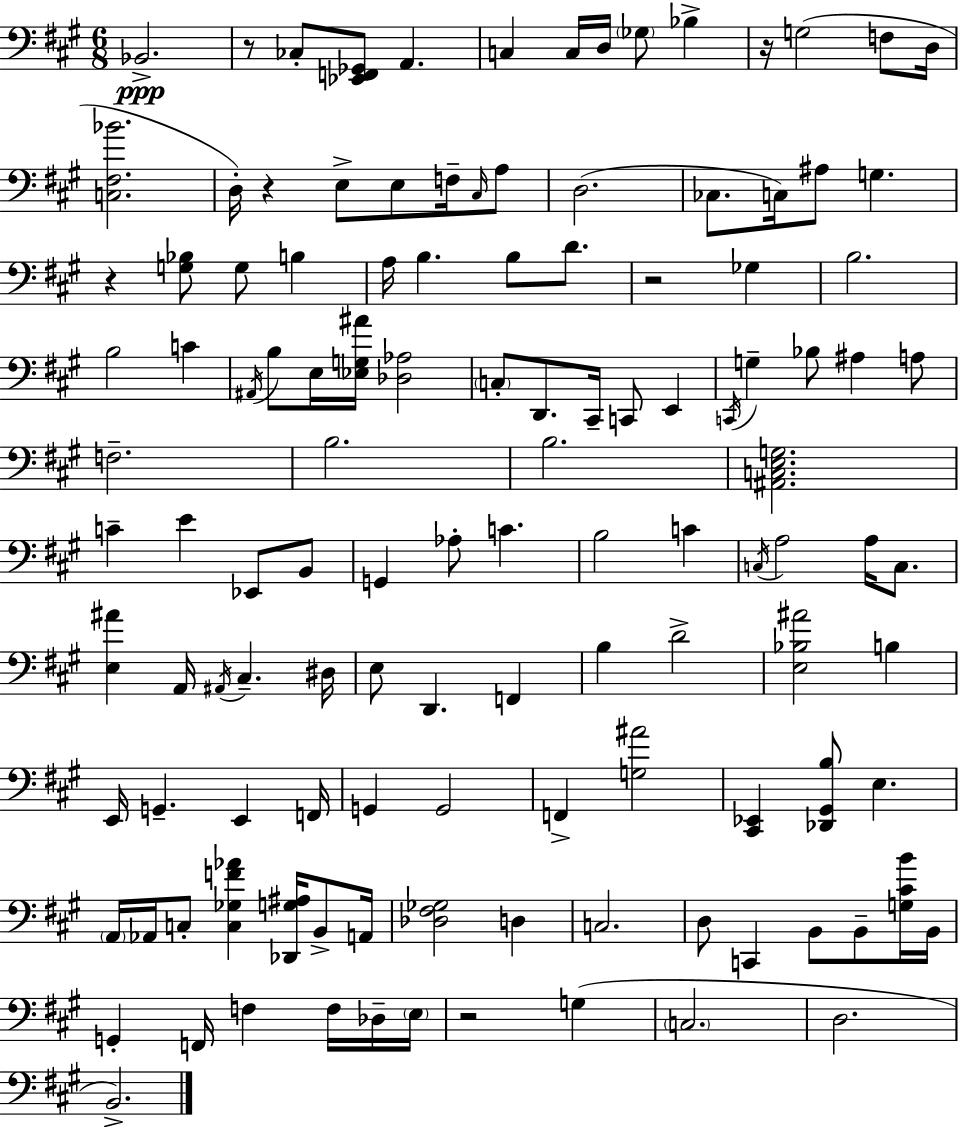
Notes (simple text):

Bb2/h. R/e Cb3/e [Eb2,F2,Gb2]/e A2/q. C3/q C3/s D3/s Gb3/e Bb3/q R/s G3/h F3/e D3/s [C3,F#3,Bb4]/h. D3/s R/q E3/e E3/e F3/s {C#3/s} A3/e D3/h. Cb3/e. C3/s A#3/e G3/q. R/q [G3,Bb3]/e G3/e B3/q A3/s B3/q. B3/e D4/e. R/h Gb3/q B3/h. B3/h C4/q {A#2/s} B3/e E3/s [Eb3,G3,A#4]/s [Db3,Ab3]/h C3/e D2/e. C#2/s C2/e E2/q {C2/s} G3/q Bb3/e A#3/q A3/e F3/h. B3/h. B3/h. [A#2,C3,E3,G3]/h. C4/q E4/q Eb2/e B2/e G2/q Ab3/e C4/q. B3/h C4/q {C3/s} A3/h A3/s C3/e. [E3,A#4]/q A2/s {A#2/s} C#3/q. D#3/s E3/e D2/q. F2/q B3/q D4/h [E3,Bb3,A#4]/h B3/q E2/s G2/q. E2/q F2/s G2/q G2/h F2/q [G3,A#4]/h [C#2,Eb2]/q [Db2,G#2,B3]/e E3/q. A2/s Ab2/s C3/e [C3,Gb3,F4,Ab4]/q [Db2,G3,A#3]/s B2/e A2/s [Db3,F#3,Gb3]/h D3/q C3/h. D3/e C2/q B2/e B2/e [G3,C#4,B4]/s B2/s G2/q F2/s F3/q F3/s Db3/s E3/s R/h G3/q C3/h. D3/h. B2/h.